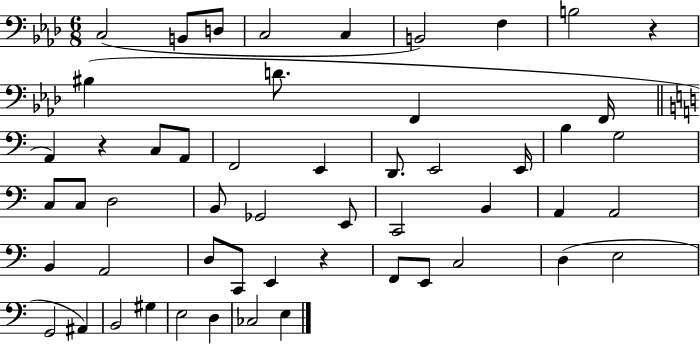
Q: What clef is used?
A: bass